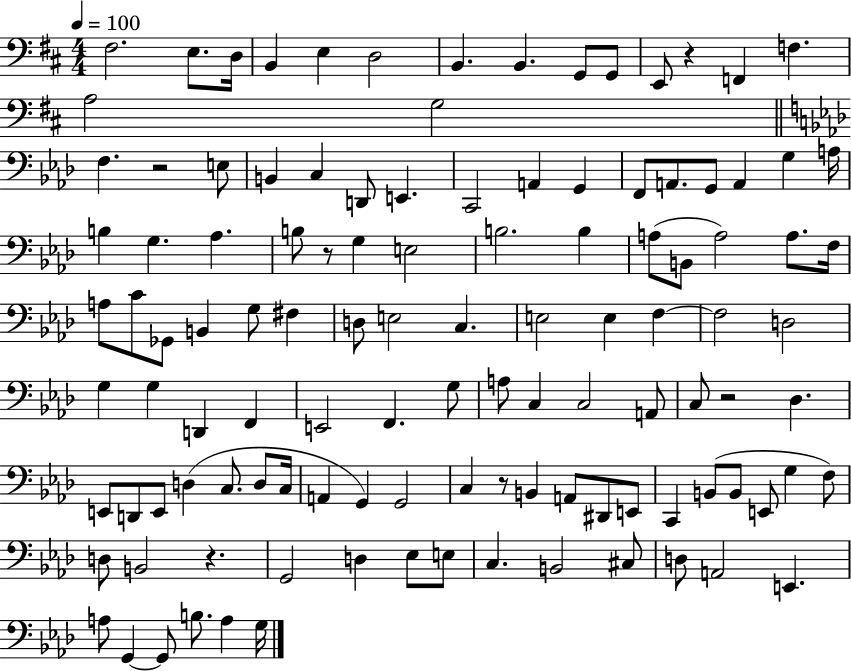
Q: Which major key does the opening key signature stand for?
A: D major